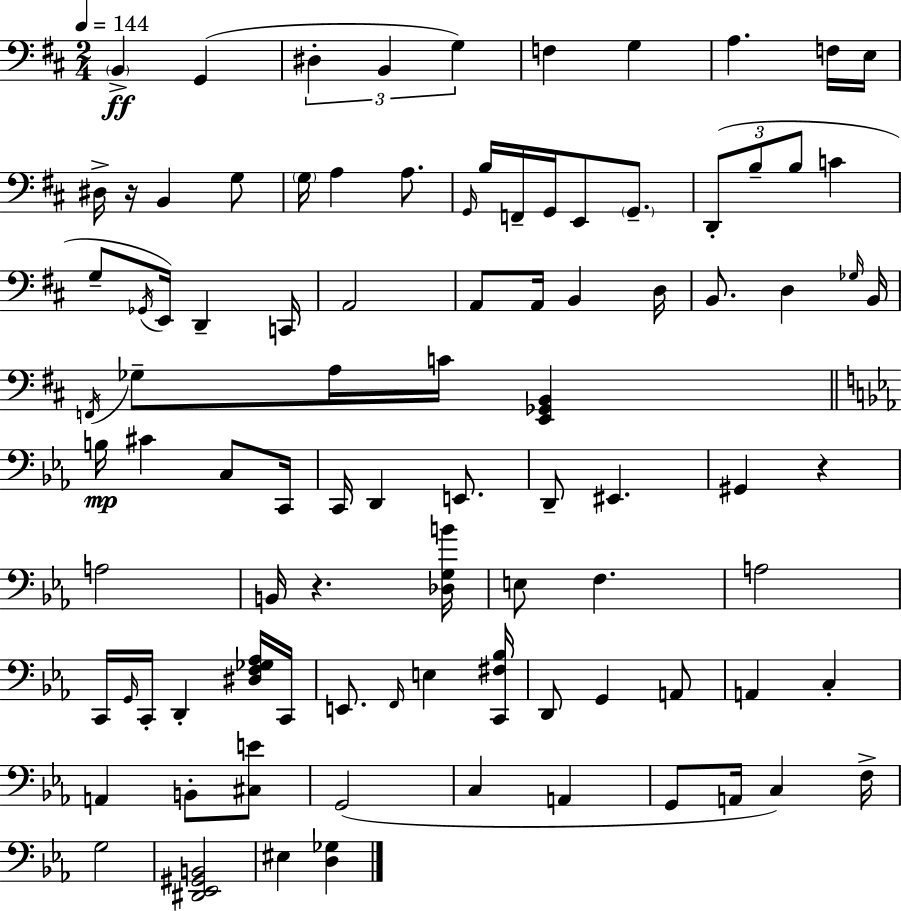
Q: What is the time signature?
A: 2/4